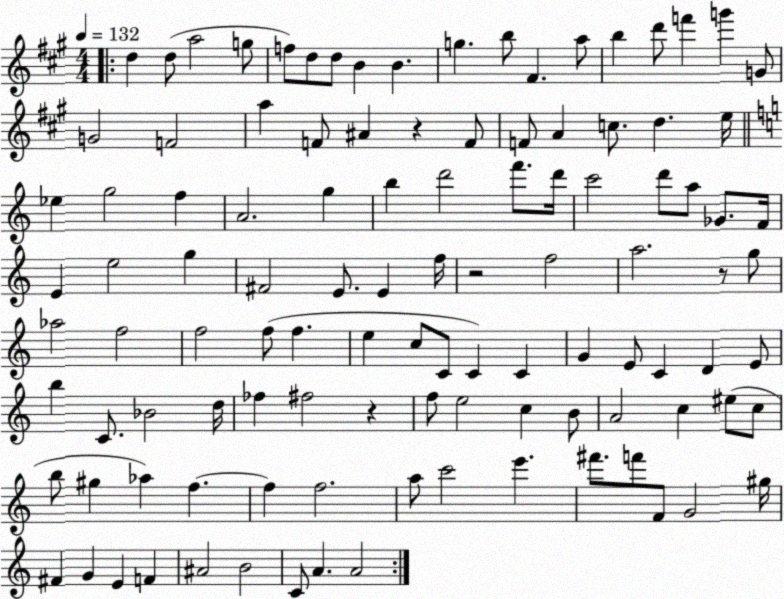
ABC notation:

X:1
T:
M:4/4
L:1/8
Q:1/4=132
K:A
|: d2 (d a4 =g | =f) d d B2 B3 | =g3 b F3 a | b2 d' =f'2 =g'2 =G |
=G4 =F4 | a2 =F ^A2 z2 =F | =F A2 =c3/2 d3 e/2 ||
K:C
_e2 g4 f2 | A6 g2 | b2 d'4 f'3/2 d'/2 | c'4 d' a _G3/2 F/2 |
E2 e4 g2 | ^F4 E3/2 E2 =f/2 | z4 f4 | a6 z g |
_a4 f4 | f4 (f f3 | e2 c C C2) C2 | G2 E C2 D2 E |
b2 C3/2 _B4 d/2 | _f2 ^f4 z2 | f e4 c2 B | A4 c2 (^e c |
b ^g2 _a2) f3- | f2 f6 | a c'4 e'3 | ^f'3/2 =f' =F G4 ^g/2 |
^F2 G2 E2 =F2 | ^A4 B4 | C A3 A4 :|